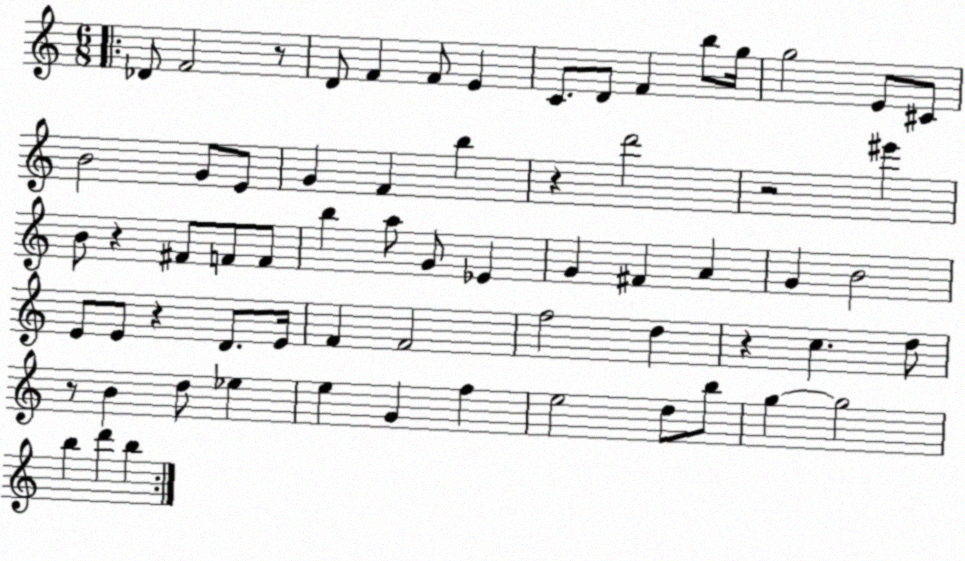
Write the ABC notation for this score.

X:1
T:
M:6/8
L:1/8
K:C
|: _D F4 z | D F2 F E2 | C3/2 D F2 b g/2 | g4 E ^C |
B4 G E | G2 F2 b2 | z2 d'4 | z4 ^e'2 |
B z2 ^F =F =F | b2 a G _E2 | G2 ^F2 A2 | G2 B4 |
E E z2 D3/2 E/2 | F2 F4 | f4 d2 | z2 c3 d |
z B2 d _e2 | e2 G2 f2 | e4 d b | g2- g4 |
b2 d'2 b2 :|